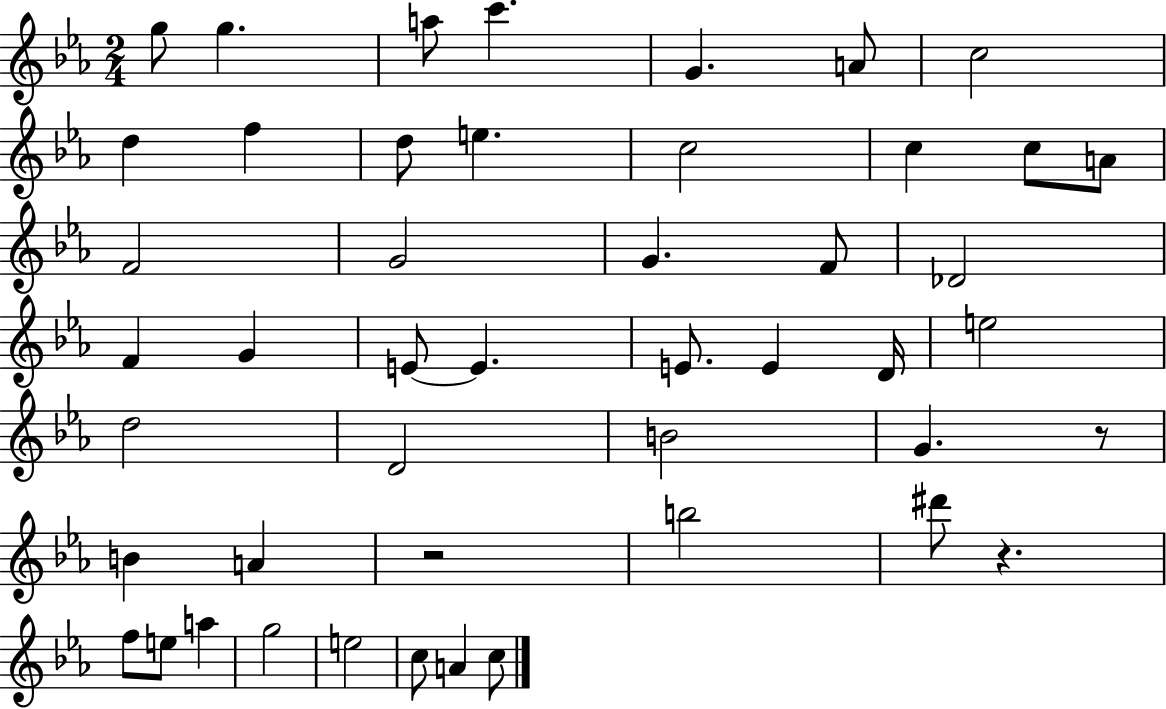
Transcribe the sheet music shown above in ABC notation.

X:1
T:
M:2/4
L:1/8
K:Eb
g g3 | =a c'3 | G3 =A | c4 |
d2 f2 | d =e3 | c4 | c2 c =A |
F4 | G4 | G3 F | _D4 |
F2 G2 | =E- =E3 | =E3/2 =E2 D/2 | =e4 |
d4 | D4 | =B4 | G3 z |
=B2 =A2 | z4 | =b4 | ^d' z3 |
f =e =a2 | g4 | =e4 | c =A2 c |]